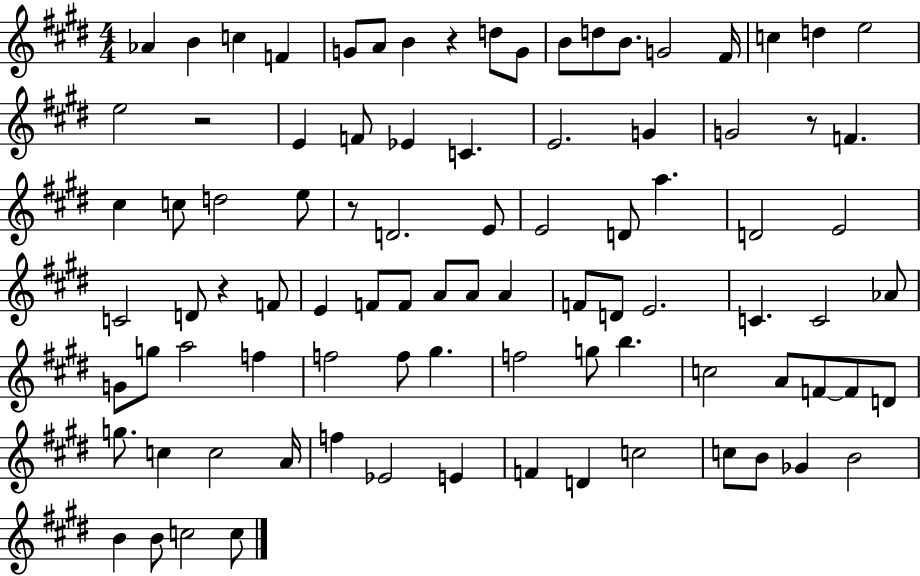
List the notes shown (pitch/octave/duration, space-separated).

Ab4/q B4/q C5/q F4/q G4/e A4/e B4/q R/q D5/e G4/e B4/e D5/e B4/e. G4/h F#4/s C5/q D5/q E5/h E5/h R/h E4/q F4/e Eb4/q C4/q. E4/h. G4/q G4/h R/e F4/q. C#5/q C5/e D5/h E5/e R/e D4/h. E4/e E4/h D4/e A5/q. D4/h E4/h C4/h D4/e R/q F4/e E4/q F4/e F4/e A4/e A4/e A4/q F4/e D4/e E4/h. C4/q. C4/h Ab4/e G4/e G5/e A5/h F5/q F5/h F5/e G#5/q. F5/h G5/e B5/q. C5/h A4/e F4/e F4/e D4/e G5/e. C5/q C5/h A4/s F5/q Eb4/h E4/q F4/q D4/q C5/h C5/e B4/e Gb4/q B4/h B4/q B4/e C5/h C5/e